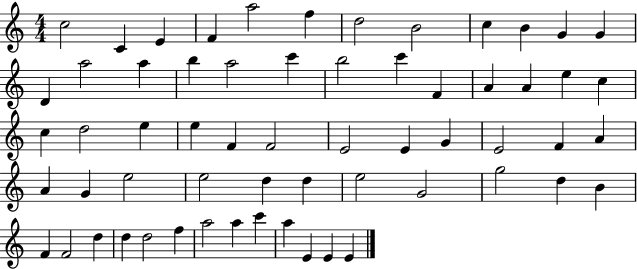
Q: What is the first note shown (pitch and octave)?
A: C5